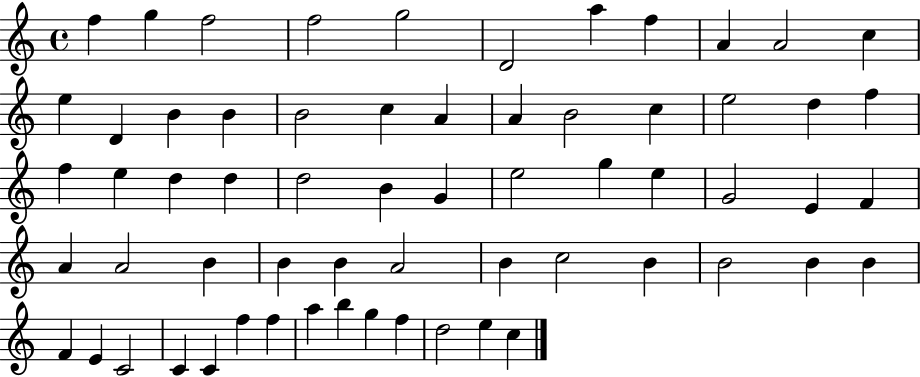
X:1
T:
M:C
L:1/8
K:C
f2 g2 f4 | f4 g4 | D4 a2 f2 | A2 A4 c2 |
e2 D2 B2 B2 | B4 c2 A2 | A2 B4 c2 | e4 d2 f2 |
f2 e2 d2 d2 | d4 B2 G2 | e4 g2 e2 | G4 E2 F2 |
A2 A4 B2 | B2 B2 A4 | B2 c4 B2 | B4 B2 B2 |
F2 E2 C4 | C2 C2 f2 f2 | a2 b2 g2 f2 | d4 e2 c2 |]